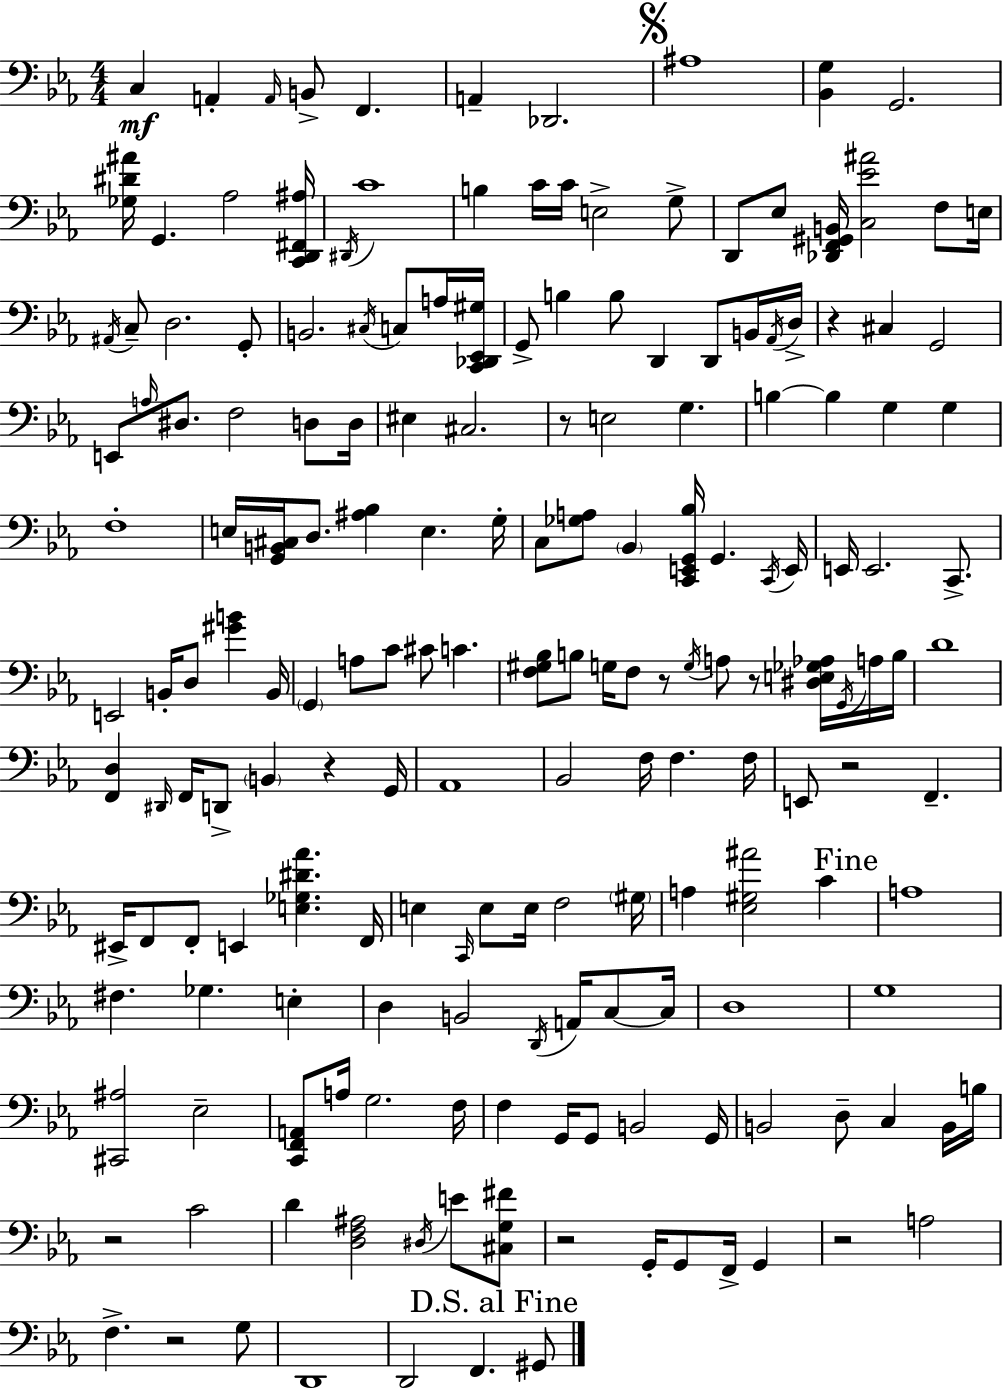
C3/q A2/q {A2/s} B2/e F2/q. A2/q Db2/h. A#3/w [Bb2,G3]/q G2/h. [Gb3,D#4,A#4]/s G2/q. Ab3/h [C2,D2,F#2,A#3]/s {D#2/s} C4/w B3/q C4/s C4/s E3/h G3/e D2/e Eb3/e [Db2,F2,G#2,B2]/s [C3,Eb4,A#4]/h F3/e E3/s {A#2/s} C3/e D3/h. G2/e B2/h. {C#3/s} C3/e A3/s [C2,Db2,Eb2,G#3]/s G2/e B3/q B3/e D2/q D2/e B2/s {Ab2/s} D3/s R/q C#3/q G2/h E2/e {A3/s} D#3/e. F3/h D3/e D3/s E#3/q C#3/h. R/e E3/h G3/q. B3/q B3/q G3/q G3/q F3/w E3/s [G2,B2,C#3]/s D3/e. [A#3,Bb3]/q E3/q. G3/s C3/e [Gb3,A3]/e Bb2/q [C2,E2,G2,Bb3]/s G2/q. {C2/s} E2/s E2/s E2/h. C2/e. E2/h B2/s D3/e [G#4,B4]/q B2/s G2/q A3/e C4/e C#4/e C4/q. [F3,G#3,Bb3]/e B3/e G3/s F3/e R/e {G3/s} A3/e R/e [D#3,E3,Gb3,Ab3]/s {G2/s} A3/s B3/s D4/w [F2,D3]/q {D#2/s} F2/s D2/e B2/q R/q G2/s Ab2/w Bb2/h F3/s F3/q. F3/s E2/e R/h F2/q. E#2/s F2/e F2/e E2/q [E3,Gb3,D#4,Ab4]/q. F2/s E3/q {C2/s} E3/e E3/s F3/h G#3/s A3/q [Eb3,G#3,A#4]/h C4/q A3/w F#3/q. Gb3/q. E3/q D3/q B2/h {D2/s} A2/s C3/e C3/s D3/w G3/w [C#2,A#3]/h Eb3/h [C2,F2,A2]/e A3/s G3/h. F3/s F3/q G2/s G2/e B2/h G2/s B2/h D3/e C3/q B2/s B3/s R/h C4/h D4/q [D3,F3,A#3]/h {D#3/s} E4/e [C#3,G3,F#4]/e R/h G2/s G2/e F2/s G2/q R/h A3/h F3/q. R/h G3/e D2/w D2/h F2/q. G#2/e